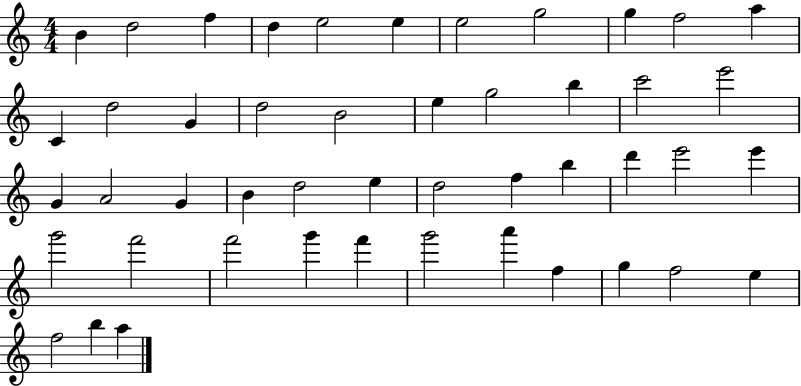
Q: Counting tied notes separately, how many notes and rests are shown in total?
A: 47